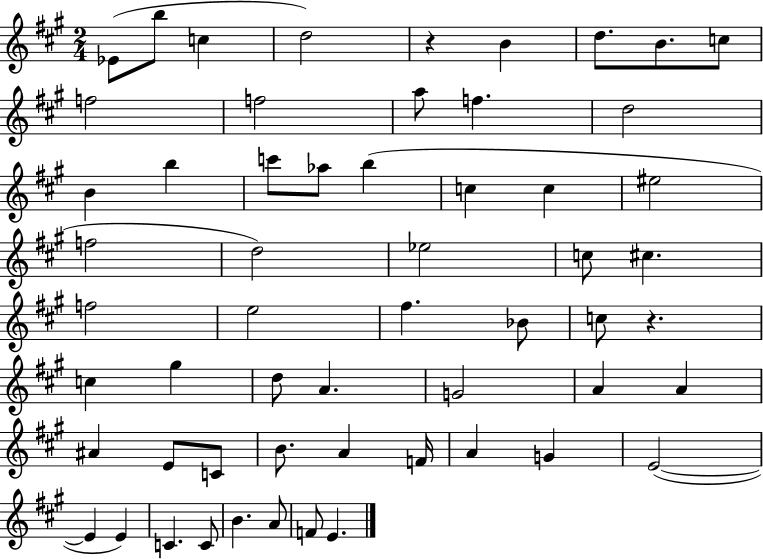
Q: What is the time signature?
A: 2/4